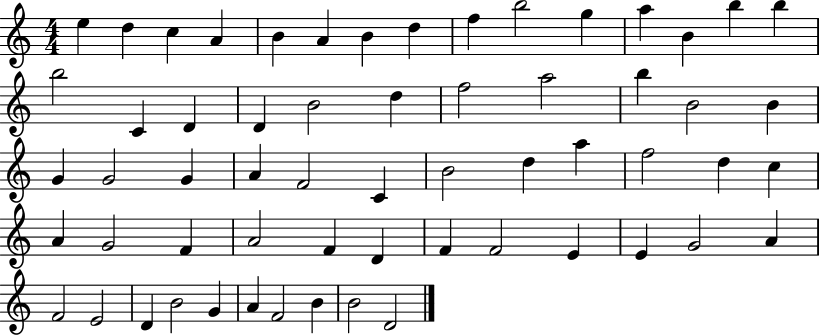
E5/q D5/q C5/q A4/q B4/q A4/q B4/q D5/q F5/q B5/h G5/q A5/q B4/q B5/q B5/q B5/h C4/q D4/q D4/q B4/h D5/q F5/h A5/h B5/q B4/h B4/q G4/q G4/h G4/q A4/q F4/h C4/q B4/h D5/q A5/q F5/h D5/q C5/q A4/q G4/h F4/q A4/h F4/q D4/q F4/q F4/h E4/q E4/q G4/h A4/q F4/h E4/h D4/q B4/h G4/q A4/q F4/h B4/q B4/h D4/h